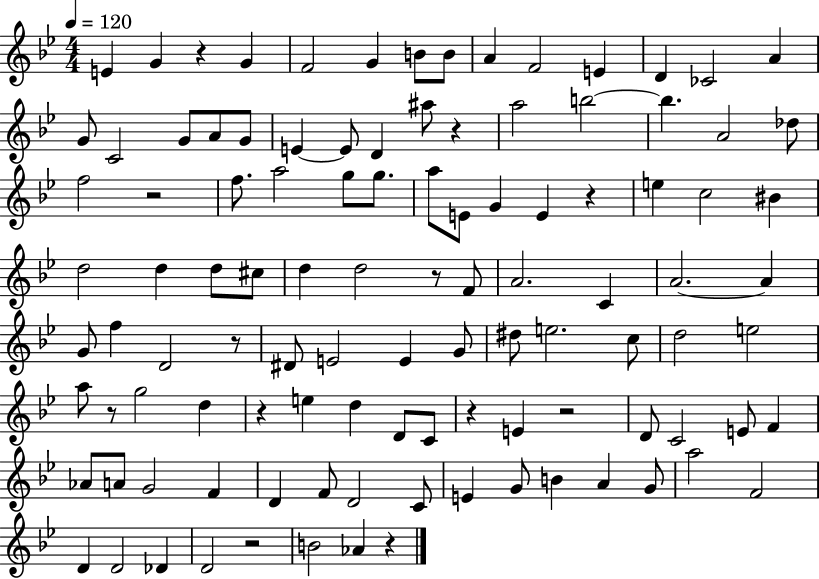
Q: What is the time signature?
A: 4/4